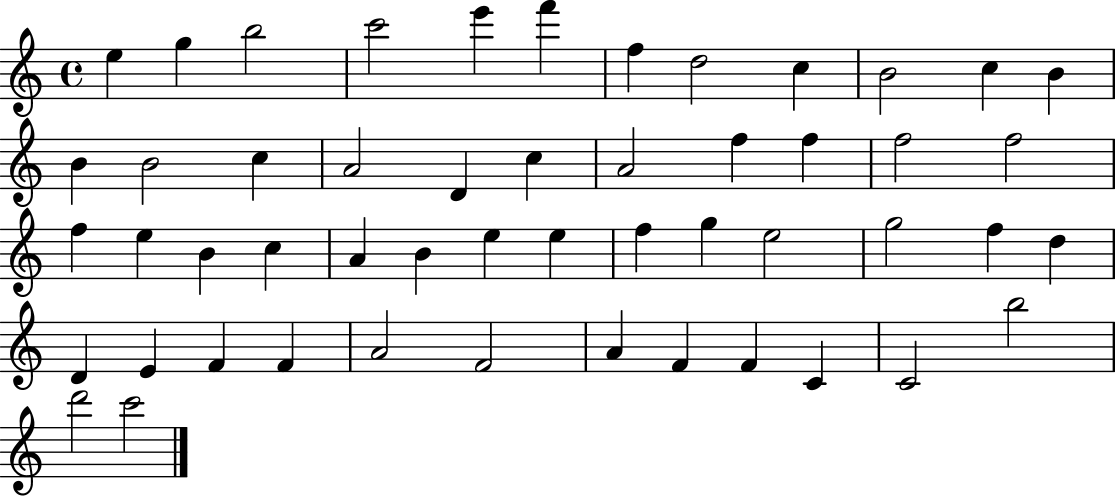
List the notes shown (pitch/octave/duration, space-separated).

E5/q G5/q B5/h C6/h E6/q F6/q F5/q D5/h C5/q B4/h C5/q B4/q B4/q B4/h C5/q A4/h D4/q C5/q A4/h F5/q F5/q F5/h F5/h F5/q E5/q B4/q C5/q A4/q B4/q E5/q E5/q F5/q G5/q E5/h G5/h F5/q D5/q D4/q E4/q F4/q F4/q A4/h F4/h A4/q F4/q F4/q C4/q C4/h B5/h D6/h C6/h